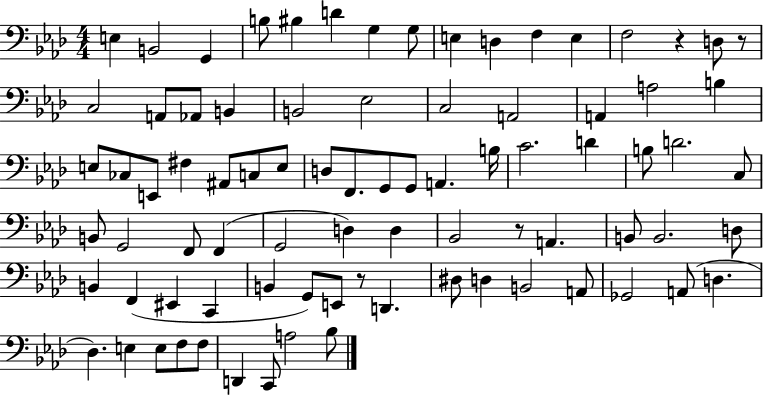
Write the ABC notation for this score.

X:1
T:
M:4/4
L:1/8
K:Ab clef=bass
=E,2 =B,,4 G,,2 | =B, ^B,2 =D2 G,2 G, | =E,2 =D,2 F,2 =E,2 | F,4 z2 =D, z |
C,4 =A,, _A,, =B,,2 | =B,,4 E,4 | C,4 =A,,4 | =A,,2 =A,4 =B,2 |
=E, _C, =E,, ^F,2 ^A,, =C, =E, | =D, F,,3/2 G,, G,, =A,,3 =B,/2 | C6 =D2 | =B, =D6 C, |
=B,, G,,4 F,, (F,,2 | G,,4 =D,2) =D,2 | B,,4 z =A,,3 | =B,, =B,,6 =D, |
=B,,2 (F,,2 ^E,,2 C,,2 | =B,,2 G,,) =E,, z =D,,3 | ^D, =D,2 =B,,4 =A,, | _G,,4 (=A,, =D,3 |
D,3) =E,2 =E, F, F, | =D,,2 C,, =A,4 B, |]